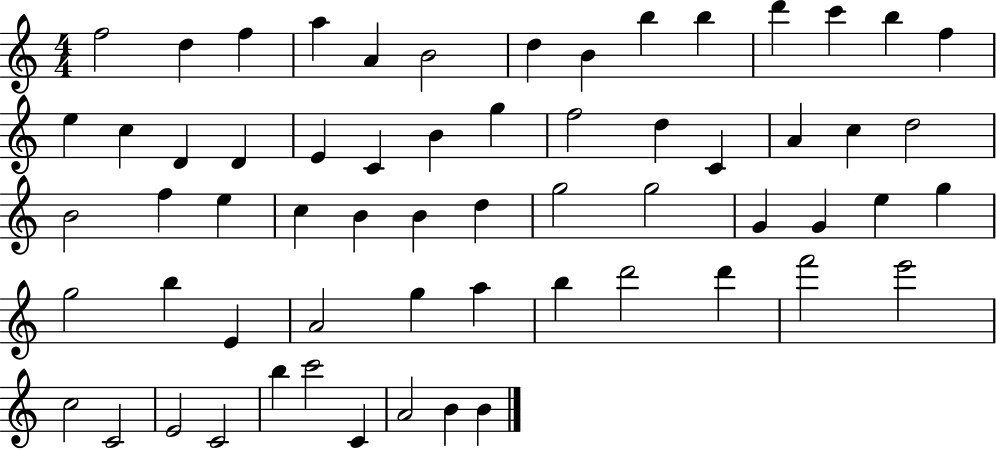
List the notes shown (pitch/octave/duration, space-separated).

F5/h D5/q F5/q A5/q A4/q B4/h D5/q B4/q B5/q B5/q D6/q C6/q B5/q F5/q E5/q C5/q D4/q D4/q E4/q C4/q B4/q G5/q F5/h D5/q C4/q A4/q C5/q D5/h B4/h F5/q E5/q C5/q B4/q B4/q D5/q G5/h G5/h G4/q G4/q E5/q G5/q G5/h B5/q E4/q A4/h G5/q A5/q B5/q D6/h D6/q F6/h E6/h C5/h C4/h E4/h C4/h B5/q C6/h C4/q A4/h B4/q B4/q